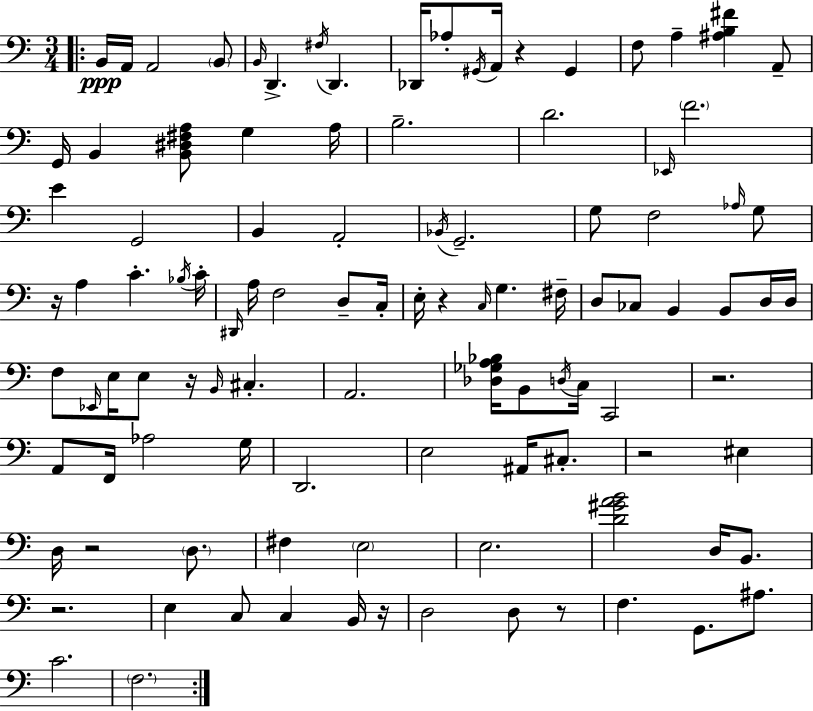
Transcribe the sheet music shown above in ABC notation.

X:1
T:
M:3/4
L:1/8
K:Am clef=bass
|: !ppp!B,,/2 A,,/2 A,,4 B,, | {B,,/2} !accent!D,,3 {/^F,/2} D,,3 | _D,,/2 ._A, {/^G,,/2} =A,,/2 z2 ^G,,2 | F, !tenuto!A,2 [^A,B,^F]2 !tenuto!=A,, |
G,,/2 B,,2 [B,,^D,^F,A,] G,2 A,/2 | !tenuto!B,6 | D6 | {_E,,/2} F6 |
E2 G,,4 | B,,2 .A,,4 | {/_B,,/2} !tenuto!G,,6 | G, F,4 {_A,/2} G, |
z/2 A,2 .C3 {/_B,/2} .C/2 | {^D,,/2} A,/2 F,4 !tenuto!=D, .C,/2 | .E,/2 z2 {C,/2} G,3 !tenuto!^F,/2 | D, _C, B,,2 B,, D,/2 D,/2 |
F, {_E,,/2} =E,/2 =E, z/2 {B,,/2} .^C,3 | A,,6 | [_D,_G,A,_B,]/2 =B,, {/=D,/2} C,/2 C,,4 | z6 |
A,, F,,/2 _A,4 G,/2 | D,,6 | E,4 ^A,,/2 .^C,3/2 | z4 ^E,2 |
D,/2 z4 D,3/2 | ^F,2 E,4 | E,6 | [D^GAB]4 D,/2 B,,3/2 |
z6 | E,2 C, C,2 B,,/2 z/2 | D,4 D, z | F,3 G,,3/2 ^A,3/2 |
C6 | F,6 :|